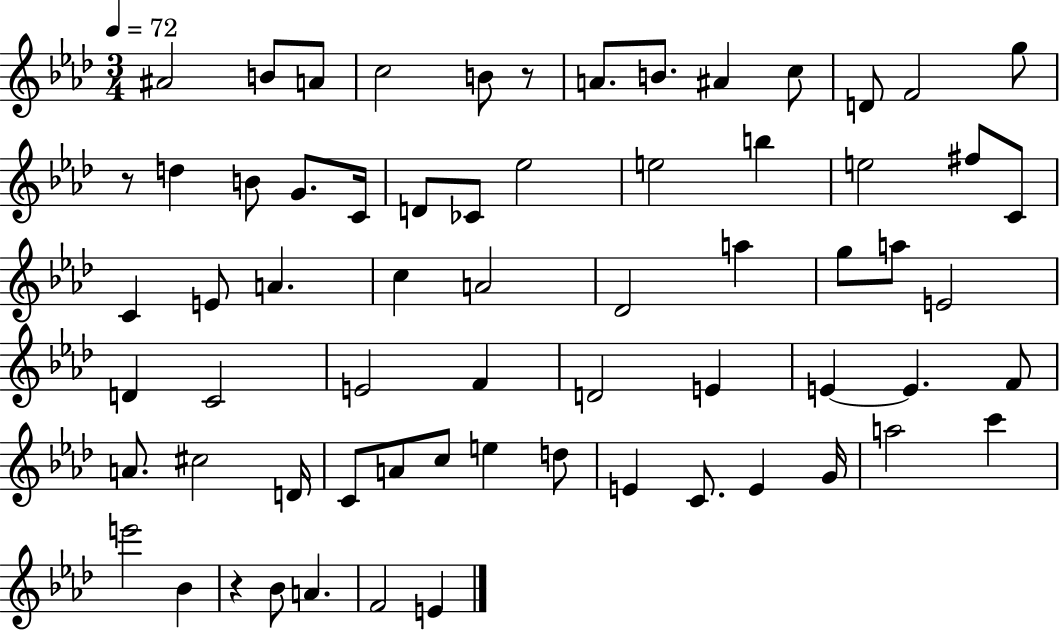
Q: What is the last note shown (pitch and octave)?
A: E4